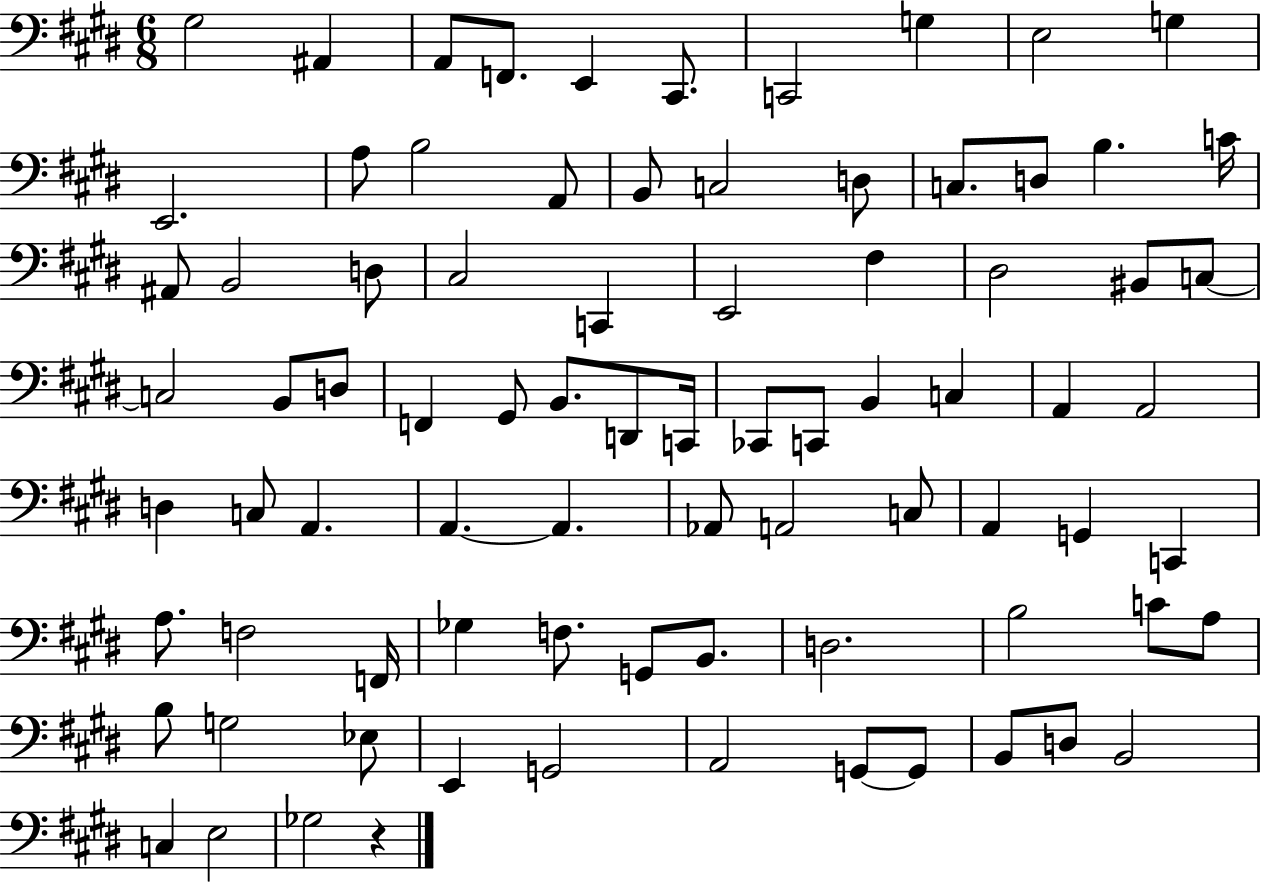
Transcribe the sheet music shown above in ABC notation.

X:1
T:
M:6/8
L:1/8
K:E clef=bass
G,4 ^A,,2 | A,, =F,,3/2 E,,2 C,,3/2 | =C,,4 =G,2 | E,4 =G,2 |
E,,6 | A, B,4 A,, | B,, =C,4 =D, | =C,3/2 =D, B,3 =C/2 |
^A,, B,,4 =D, | C,4 =C,,2 | E,,4 F,2 | D,4 ^B,, =C,- |
=C,4 B,, =D, | =F,,2 G,, B,,3/2 =D,, =C,,/2 | _C,, =C,, B,,2 =C,2 | A,,2 A,,4 |
=D,2 =C, A,,3 | A,,3- A,,3 | _A,, =A,,4 =C, | A,,2 =G,,2 =C,,2 |
A,3/2 =F,4 =F,,/2 | _G,2 =F,3/2 =G,, B,,3/2 | =D,6 | B,4 =C A, |
B, =G,4 _E, | E,,2 =G,,4 | A,,4 =G,,- =G,, | B,, =D, B,,4 |
=C,2 E,4 | _G,4 z2 |]